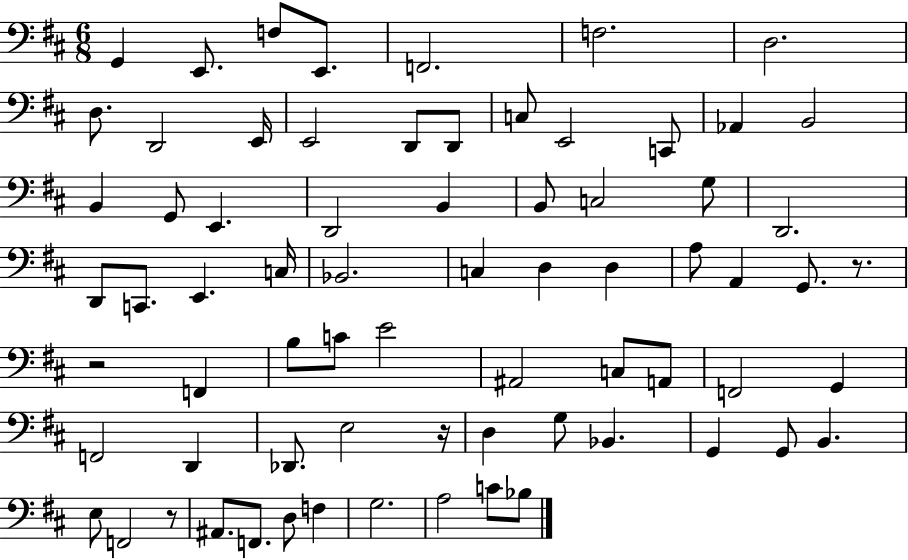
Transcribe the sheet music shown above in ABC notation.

X:1
T:
M:6/8
L:1/8
K:D clef=bass
G,,2 E,,3/2 =F, E,,3/2 | =F,,6 | =F,6 | D,6 |
D,3/2 D,,4 E,,/2 | E,,4 D,, D,, | =C, E,,4 =C,, | _A,,2 B,,4 |
B,,2 G,, E,,3 | D,,4 B,,2 | B,, =C,4 G, | D,,6 |
D,, =C,,3/2 E,,3 =C,/2 | _B,,6 | =C,2 D,2 D,2 | A, A,,2 G,,3/2 z3/2 |
z4 =F,,2 | B, =C E4 | ^A,,4 =C, =A,, | =F,,4 G,,2 |
=F,,4 D,,2 | _D,,3/2 E,4 z/2 | D,2 G, _B,,3 | G,,2 G,, B,,3 |
E, =F,,4 z | ^A,,3/2 =F,,3/2 D, =F,2 | G,6 | A,4 =C _B, |]